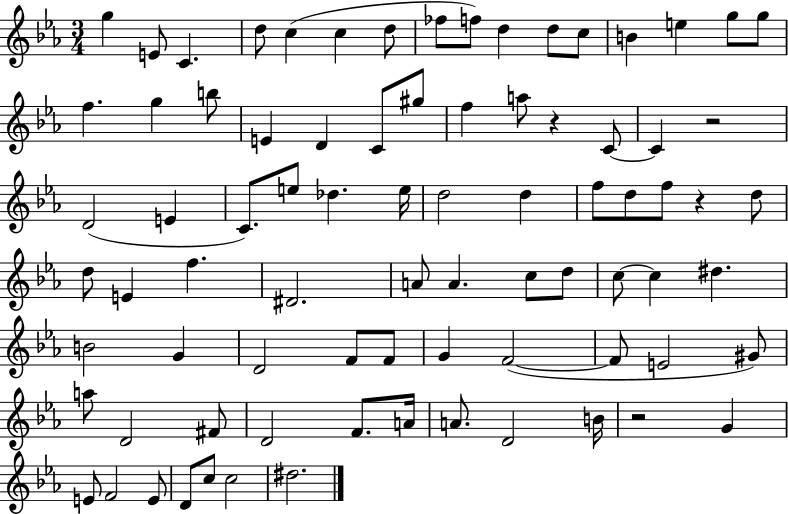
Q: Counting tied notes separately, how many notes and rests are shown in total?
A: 81